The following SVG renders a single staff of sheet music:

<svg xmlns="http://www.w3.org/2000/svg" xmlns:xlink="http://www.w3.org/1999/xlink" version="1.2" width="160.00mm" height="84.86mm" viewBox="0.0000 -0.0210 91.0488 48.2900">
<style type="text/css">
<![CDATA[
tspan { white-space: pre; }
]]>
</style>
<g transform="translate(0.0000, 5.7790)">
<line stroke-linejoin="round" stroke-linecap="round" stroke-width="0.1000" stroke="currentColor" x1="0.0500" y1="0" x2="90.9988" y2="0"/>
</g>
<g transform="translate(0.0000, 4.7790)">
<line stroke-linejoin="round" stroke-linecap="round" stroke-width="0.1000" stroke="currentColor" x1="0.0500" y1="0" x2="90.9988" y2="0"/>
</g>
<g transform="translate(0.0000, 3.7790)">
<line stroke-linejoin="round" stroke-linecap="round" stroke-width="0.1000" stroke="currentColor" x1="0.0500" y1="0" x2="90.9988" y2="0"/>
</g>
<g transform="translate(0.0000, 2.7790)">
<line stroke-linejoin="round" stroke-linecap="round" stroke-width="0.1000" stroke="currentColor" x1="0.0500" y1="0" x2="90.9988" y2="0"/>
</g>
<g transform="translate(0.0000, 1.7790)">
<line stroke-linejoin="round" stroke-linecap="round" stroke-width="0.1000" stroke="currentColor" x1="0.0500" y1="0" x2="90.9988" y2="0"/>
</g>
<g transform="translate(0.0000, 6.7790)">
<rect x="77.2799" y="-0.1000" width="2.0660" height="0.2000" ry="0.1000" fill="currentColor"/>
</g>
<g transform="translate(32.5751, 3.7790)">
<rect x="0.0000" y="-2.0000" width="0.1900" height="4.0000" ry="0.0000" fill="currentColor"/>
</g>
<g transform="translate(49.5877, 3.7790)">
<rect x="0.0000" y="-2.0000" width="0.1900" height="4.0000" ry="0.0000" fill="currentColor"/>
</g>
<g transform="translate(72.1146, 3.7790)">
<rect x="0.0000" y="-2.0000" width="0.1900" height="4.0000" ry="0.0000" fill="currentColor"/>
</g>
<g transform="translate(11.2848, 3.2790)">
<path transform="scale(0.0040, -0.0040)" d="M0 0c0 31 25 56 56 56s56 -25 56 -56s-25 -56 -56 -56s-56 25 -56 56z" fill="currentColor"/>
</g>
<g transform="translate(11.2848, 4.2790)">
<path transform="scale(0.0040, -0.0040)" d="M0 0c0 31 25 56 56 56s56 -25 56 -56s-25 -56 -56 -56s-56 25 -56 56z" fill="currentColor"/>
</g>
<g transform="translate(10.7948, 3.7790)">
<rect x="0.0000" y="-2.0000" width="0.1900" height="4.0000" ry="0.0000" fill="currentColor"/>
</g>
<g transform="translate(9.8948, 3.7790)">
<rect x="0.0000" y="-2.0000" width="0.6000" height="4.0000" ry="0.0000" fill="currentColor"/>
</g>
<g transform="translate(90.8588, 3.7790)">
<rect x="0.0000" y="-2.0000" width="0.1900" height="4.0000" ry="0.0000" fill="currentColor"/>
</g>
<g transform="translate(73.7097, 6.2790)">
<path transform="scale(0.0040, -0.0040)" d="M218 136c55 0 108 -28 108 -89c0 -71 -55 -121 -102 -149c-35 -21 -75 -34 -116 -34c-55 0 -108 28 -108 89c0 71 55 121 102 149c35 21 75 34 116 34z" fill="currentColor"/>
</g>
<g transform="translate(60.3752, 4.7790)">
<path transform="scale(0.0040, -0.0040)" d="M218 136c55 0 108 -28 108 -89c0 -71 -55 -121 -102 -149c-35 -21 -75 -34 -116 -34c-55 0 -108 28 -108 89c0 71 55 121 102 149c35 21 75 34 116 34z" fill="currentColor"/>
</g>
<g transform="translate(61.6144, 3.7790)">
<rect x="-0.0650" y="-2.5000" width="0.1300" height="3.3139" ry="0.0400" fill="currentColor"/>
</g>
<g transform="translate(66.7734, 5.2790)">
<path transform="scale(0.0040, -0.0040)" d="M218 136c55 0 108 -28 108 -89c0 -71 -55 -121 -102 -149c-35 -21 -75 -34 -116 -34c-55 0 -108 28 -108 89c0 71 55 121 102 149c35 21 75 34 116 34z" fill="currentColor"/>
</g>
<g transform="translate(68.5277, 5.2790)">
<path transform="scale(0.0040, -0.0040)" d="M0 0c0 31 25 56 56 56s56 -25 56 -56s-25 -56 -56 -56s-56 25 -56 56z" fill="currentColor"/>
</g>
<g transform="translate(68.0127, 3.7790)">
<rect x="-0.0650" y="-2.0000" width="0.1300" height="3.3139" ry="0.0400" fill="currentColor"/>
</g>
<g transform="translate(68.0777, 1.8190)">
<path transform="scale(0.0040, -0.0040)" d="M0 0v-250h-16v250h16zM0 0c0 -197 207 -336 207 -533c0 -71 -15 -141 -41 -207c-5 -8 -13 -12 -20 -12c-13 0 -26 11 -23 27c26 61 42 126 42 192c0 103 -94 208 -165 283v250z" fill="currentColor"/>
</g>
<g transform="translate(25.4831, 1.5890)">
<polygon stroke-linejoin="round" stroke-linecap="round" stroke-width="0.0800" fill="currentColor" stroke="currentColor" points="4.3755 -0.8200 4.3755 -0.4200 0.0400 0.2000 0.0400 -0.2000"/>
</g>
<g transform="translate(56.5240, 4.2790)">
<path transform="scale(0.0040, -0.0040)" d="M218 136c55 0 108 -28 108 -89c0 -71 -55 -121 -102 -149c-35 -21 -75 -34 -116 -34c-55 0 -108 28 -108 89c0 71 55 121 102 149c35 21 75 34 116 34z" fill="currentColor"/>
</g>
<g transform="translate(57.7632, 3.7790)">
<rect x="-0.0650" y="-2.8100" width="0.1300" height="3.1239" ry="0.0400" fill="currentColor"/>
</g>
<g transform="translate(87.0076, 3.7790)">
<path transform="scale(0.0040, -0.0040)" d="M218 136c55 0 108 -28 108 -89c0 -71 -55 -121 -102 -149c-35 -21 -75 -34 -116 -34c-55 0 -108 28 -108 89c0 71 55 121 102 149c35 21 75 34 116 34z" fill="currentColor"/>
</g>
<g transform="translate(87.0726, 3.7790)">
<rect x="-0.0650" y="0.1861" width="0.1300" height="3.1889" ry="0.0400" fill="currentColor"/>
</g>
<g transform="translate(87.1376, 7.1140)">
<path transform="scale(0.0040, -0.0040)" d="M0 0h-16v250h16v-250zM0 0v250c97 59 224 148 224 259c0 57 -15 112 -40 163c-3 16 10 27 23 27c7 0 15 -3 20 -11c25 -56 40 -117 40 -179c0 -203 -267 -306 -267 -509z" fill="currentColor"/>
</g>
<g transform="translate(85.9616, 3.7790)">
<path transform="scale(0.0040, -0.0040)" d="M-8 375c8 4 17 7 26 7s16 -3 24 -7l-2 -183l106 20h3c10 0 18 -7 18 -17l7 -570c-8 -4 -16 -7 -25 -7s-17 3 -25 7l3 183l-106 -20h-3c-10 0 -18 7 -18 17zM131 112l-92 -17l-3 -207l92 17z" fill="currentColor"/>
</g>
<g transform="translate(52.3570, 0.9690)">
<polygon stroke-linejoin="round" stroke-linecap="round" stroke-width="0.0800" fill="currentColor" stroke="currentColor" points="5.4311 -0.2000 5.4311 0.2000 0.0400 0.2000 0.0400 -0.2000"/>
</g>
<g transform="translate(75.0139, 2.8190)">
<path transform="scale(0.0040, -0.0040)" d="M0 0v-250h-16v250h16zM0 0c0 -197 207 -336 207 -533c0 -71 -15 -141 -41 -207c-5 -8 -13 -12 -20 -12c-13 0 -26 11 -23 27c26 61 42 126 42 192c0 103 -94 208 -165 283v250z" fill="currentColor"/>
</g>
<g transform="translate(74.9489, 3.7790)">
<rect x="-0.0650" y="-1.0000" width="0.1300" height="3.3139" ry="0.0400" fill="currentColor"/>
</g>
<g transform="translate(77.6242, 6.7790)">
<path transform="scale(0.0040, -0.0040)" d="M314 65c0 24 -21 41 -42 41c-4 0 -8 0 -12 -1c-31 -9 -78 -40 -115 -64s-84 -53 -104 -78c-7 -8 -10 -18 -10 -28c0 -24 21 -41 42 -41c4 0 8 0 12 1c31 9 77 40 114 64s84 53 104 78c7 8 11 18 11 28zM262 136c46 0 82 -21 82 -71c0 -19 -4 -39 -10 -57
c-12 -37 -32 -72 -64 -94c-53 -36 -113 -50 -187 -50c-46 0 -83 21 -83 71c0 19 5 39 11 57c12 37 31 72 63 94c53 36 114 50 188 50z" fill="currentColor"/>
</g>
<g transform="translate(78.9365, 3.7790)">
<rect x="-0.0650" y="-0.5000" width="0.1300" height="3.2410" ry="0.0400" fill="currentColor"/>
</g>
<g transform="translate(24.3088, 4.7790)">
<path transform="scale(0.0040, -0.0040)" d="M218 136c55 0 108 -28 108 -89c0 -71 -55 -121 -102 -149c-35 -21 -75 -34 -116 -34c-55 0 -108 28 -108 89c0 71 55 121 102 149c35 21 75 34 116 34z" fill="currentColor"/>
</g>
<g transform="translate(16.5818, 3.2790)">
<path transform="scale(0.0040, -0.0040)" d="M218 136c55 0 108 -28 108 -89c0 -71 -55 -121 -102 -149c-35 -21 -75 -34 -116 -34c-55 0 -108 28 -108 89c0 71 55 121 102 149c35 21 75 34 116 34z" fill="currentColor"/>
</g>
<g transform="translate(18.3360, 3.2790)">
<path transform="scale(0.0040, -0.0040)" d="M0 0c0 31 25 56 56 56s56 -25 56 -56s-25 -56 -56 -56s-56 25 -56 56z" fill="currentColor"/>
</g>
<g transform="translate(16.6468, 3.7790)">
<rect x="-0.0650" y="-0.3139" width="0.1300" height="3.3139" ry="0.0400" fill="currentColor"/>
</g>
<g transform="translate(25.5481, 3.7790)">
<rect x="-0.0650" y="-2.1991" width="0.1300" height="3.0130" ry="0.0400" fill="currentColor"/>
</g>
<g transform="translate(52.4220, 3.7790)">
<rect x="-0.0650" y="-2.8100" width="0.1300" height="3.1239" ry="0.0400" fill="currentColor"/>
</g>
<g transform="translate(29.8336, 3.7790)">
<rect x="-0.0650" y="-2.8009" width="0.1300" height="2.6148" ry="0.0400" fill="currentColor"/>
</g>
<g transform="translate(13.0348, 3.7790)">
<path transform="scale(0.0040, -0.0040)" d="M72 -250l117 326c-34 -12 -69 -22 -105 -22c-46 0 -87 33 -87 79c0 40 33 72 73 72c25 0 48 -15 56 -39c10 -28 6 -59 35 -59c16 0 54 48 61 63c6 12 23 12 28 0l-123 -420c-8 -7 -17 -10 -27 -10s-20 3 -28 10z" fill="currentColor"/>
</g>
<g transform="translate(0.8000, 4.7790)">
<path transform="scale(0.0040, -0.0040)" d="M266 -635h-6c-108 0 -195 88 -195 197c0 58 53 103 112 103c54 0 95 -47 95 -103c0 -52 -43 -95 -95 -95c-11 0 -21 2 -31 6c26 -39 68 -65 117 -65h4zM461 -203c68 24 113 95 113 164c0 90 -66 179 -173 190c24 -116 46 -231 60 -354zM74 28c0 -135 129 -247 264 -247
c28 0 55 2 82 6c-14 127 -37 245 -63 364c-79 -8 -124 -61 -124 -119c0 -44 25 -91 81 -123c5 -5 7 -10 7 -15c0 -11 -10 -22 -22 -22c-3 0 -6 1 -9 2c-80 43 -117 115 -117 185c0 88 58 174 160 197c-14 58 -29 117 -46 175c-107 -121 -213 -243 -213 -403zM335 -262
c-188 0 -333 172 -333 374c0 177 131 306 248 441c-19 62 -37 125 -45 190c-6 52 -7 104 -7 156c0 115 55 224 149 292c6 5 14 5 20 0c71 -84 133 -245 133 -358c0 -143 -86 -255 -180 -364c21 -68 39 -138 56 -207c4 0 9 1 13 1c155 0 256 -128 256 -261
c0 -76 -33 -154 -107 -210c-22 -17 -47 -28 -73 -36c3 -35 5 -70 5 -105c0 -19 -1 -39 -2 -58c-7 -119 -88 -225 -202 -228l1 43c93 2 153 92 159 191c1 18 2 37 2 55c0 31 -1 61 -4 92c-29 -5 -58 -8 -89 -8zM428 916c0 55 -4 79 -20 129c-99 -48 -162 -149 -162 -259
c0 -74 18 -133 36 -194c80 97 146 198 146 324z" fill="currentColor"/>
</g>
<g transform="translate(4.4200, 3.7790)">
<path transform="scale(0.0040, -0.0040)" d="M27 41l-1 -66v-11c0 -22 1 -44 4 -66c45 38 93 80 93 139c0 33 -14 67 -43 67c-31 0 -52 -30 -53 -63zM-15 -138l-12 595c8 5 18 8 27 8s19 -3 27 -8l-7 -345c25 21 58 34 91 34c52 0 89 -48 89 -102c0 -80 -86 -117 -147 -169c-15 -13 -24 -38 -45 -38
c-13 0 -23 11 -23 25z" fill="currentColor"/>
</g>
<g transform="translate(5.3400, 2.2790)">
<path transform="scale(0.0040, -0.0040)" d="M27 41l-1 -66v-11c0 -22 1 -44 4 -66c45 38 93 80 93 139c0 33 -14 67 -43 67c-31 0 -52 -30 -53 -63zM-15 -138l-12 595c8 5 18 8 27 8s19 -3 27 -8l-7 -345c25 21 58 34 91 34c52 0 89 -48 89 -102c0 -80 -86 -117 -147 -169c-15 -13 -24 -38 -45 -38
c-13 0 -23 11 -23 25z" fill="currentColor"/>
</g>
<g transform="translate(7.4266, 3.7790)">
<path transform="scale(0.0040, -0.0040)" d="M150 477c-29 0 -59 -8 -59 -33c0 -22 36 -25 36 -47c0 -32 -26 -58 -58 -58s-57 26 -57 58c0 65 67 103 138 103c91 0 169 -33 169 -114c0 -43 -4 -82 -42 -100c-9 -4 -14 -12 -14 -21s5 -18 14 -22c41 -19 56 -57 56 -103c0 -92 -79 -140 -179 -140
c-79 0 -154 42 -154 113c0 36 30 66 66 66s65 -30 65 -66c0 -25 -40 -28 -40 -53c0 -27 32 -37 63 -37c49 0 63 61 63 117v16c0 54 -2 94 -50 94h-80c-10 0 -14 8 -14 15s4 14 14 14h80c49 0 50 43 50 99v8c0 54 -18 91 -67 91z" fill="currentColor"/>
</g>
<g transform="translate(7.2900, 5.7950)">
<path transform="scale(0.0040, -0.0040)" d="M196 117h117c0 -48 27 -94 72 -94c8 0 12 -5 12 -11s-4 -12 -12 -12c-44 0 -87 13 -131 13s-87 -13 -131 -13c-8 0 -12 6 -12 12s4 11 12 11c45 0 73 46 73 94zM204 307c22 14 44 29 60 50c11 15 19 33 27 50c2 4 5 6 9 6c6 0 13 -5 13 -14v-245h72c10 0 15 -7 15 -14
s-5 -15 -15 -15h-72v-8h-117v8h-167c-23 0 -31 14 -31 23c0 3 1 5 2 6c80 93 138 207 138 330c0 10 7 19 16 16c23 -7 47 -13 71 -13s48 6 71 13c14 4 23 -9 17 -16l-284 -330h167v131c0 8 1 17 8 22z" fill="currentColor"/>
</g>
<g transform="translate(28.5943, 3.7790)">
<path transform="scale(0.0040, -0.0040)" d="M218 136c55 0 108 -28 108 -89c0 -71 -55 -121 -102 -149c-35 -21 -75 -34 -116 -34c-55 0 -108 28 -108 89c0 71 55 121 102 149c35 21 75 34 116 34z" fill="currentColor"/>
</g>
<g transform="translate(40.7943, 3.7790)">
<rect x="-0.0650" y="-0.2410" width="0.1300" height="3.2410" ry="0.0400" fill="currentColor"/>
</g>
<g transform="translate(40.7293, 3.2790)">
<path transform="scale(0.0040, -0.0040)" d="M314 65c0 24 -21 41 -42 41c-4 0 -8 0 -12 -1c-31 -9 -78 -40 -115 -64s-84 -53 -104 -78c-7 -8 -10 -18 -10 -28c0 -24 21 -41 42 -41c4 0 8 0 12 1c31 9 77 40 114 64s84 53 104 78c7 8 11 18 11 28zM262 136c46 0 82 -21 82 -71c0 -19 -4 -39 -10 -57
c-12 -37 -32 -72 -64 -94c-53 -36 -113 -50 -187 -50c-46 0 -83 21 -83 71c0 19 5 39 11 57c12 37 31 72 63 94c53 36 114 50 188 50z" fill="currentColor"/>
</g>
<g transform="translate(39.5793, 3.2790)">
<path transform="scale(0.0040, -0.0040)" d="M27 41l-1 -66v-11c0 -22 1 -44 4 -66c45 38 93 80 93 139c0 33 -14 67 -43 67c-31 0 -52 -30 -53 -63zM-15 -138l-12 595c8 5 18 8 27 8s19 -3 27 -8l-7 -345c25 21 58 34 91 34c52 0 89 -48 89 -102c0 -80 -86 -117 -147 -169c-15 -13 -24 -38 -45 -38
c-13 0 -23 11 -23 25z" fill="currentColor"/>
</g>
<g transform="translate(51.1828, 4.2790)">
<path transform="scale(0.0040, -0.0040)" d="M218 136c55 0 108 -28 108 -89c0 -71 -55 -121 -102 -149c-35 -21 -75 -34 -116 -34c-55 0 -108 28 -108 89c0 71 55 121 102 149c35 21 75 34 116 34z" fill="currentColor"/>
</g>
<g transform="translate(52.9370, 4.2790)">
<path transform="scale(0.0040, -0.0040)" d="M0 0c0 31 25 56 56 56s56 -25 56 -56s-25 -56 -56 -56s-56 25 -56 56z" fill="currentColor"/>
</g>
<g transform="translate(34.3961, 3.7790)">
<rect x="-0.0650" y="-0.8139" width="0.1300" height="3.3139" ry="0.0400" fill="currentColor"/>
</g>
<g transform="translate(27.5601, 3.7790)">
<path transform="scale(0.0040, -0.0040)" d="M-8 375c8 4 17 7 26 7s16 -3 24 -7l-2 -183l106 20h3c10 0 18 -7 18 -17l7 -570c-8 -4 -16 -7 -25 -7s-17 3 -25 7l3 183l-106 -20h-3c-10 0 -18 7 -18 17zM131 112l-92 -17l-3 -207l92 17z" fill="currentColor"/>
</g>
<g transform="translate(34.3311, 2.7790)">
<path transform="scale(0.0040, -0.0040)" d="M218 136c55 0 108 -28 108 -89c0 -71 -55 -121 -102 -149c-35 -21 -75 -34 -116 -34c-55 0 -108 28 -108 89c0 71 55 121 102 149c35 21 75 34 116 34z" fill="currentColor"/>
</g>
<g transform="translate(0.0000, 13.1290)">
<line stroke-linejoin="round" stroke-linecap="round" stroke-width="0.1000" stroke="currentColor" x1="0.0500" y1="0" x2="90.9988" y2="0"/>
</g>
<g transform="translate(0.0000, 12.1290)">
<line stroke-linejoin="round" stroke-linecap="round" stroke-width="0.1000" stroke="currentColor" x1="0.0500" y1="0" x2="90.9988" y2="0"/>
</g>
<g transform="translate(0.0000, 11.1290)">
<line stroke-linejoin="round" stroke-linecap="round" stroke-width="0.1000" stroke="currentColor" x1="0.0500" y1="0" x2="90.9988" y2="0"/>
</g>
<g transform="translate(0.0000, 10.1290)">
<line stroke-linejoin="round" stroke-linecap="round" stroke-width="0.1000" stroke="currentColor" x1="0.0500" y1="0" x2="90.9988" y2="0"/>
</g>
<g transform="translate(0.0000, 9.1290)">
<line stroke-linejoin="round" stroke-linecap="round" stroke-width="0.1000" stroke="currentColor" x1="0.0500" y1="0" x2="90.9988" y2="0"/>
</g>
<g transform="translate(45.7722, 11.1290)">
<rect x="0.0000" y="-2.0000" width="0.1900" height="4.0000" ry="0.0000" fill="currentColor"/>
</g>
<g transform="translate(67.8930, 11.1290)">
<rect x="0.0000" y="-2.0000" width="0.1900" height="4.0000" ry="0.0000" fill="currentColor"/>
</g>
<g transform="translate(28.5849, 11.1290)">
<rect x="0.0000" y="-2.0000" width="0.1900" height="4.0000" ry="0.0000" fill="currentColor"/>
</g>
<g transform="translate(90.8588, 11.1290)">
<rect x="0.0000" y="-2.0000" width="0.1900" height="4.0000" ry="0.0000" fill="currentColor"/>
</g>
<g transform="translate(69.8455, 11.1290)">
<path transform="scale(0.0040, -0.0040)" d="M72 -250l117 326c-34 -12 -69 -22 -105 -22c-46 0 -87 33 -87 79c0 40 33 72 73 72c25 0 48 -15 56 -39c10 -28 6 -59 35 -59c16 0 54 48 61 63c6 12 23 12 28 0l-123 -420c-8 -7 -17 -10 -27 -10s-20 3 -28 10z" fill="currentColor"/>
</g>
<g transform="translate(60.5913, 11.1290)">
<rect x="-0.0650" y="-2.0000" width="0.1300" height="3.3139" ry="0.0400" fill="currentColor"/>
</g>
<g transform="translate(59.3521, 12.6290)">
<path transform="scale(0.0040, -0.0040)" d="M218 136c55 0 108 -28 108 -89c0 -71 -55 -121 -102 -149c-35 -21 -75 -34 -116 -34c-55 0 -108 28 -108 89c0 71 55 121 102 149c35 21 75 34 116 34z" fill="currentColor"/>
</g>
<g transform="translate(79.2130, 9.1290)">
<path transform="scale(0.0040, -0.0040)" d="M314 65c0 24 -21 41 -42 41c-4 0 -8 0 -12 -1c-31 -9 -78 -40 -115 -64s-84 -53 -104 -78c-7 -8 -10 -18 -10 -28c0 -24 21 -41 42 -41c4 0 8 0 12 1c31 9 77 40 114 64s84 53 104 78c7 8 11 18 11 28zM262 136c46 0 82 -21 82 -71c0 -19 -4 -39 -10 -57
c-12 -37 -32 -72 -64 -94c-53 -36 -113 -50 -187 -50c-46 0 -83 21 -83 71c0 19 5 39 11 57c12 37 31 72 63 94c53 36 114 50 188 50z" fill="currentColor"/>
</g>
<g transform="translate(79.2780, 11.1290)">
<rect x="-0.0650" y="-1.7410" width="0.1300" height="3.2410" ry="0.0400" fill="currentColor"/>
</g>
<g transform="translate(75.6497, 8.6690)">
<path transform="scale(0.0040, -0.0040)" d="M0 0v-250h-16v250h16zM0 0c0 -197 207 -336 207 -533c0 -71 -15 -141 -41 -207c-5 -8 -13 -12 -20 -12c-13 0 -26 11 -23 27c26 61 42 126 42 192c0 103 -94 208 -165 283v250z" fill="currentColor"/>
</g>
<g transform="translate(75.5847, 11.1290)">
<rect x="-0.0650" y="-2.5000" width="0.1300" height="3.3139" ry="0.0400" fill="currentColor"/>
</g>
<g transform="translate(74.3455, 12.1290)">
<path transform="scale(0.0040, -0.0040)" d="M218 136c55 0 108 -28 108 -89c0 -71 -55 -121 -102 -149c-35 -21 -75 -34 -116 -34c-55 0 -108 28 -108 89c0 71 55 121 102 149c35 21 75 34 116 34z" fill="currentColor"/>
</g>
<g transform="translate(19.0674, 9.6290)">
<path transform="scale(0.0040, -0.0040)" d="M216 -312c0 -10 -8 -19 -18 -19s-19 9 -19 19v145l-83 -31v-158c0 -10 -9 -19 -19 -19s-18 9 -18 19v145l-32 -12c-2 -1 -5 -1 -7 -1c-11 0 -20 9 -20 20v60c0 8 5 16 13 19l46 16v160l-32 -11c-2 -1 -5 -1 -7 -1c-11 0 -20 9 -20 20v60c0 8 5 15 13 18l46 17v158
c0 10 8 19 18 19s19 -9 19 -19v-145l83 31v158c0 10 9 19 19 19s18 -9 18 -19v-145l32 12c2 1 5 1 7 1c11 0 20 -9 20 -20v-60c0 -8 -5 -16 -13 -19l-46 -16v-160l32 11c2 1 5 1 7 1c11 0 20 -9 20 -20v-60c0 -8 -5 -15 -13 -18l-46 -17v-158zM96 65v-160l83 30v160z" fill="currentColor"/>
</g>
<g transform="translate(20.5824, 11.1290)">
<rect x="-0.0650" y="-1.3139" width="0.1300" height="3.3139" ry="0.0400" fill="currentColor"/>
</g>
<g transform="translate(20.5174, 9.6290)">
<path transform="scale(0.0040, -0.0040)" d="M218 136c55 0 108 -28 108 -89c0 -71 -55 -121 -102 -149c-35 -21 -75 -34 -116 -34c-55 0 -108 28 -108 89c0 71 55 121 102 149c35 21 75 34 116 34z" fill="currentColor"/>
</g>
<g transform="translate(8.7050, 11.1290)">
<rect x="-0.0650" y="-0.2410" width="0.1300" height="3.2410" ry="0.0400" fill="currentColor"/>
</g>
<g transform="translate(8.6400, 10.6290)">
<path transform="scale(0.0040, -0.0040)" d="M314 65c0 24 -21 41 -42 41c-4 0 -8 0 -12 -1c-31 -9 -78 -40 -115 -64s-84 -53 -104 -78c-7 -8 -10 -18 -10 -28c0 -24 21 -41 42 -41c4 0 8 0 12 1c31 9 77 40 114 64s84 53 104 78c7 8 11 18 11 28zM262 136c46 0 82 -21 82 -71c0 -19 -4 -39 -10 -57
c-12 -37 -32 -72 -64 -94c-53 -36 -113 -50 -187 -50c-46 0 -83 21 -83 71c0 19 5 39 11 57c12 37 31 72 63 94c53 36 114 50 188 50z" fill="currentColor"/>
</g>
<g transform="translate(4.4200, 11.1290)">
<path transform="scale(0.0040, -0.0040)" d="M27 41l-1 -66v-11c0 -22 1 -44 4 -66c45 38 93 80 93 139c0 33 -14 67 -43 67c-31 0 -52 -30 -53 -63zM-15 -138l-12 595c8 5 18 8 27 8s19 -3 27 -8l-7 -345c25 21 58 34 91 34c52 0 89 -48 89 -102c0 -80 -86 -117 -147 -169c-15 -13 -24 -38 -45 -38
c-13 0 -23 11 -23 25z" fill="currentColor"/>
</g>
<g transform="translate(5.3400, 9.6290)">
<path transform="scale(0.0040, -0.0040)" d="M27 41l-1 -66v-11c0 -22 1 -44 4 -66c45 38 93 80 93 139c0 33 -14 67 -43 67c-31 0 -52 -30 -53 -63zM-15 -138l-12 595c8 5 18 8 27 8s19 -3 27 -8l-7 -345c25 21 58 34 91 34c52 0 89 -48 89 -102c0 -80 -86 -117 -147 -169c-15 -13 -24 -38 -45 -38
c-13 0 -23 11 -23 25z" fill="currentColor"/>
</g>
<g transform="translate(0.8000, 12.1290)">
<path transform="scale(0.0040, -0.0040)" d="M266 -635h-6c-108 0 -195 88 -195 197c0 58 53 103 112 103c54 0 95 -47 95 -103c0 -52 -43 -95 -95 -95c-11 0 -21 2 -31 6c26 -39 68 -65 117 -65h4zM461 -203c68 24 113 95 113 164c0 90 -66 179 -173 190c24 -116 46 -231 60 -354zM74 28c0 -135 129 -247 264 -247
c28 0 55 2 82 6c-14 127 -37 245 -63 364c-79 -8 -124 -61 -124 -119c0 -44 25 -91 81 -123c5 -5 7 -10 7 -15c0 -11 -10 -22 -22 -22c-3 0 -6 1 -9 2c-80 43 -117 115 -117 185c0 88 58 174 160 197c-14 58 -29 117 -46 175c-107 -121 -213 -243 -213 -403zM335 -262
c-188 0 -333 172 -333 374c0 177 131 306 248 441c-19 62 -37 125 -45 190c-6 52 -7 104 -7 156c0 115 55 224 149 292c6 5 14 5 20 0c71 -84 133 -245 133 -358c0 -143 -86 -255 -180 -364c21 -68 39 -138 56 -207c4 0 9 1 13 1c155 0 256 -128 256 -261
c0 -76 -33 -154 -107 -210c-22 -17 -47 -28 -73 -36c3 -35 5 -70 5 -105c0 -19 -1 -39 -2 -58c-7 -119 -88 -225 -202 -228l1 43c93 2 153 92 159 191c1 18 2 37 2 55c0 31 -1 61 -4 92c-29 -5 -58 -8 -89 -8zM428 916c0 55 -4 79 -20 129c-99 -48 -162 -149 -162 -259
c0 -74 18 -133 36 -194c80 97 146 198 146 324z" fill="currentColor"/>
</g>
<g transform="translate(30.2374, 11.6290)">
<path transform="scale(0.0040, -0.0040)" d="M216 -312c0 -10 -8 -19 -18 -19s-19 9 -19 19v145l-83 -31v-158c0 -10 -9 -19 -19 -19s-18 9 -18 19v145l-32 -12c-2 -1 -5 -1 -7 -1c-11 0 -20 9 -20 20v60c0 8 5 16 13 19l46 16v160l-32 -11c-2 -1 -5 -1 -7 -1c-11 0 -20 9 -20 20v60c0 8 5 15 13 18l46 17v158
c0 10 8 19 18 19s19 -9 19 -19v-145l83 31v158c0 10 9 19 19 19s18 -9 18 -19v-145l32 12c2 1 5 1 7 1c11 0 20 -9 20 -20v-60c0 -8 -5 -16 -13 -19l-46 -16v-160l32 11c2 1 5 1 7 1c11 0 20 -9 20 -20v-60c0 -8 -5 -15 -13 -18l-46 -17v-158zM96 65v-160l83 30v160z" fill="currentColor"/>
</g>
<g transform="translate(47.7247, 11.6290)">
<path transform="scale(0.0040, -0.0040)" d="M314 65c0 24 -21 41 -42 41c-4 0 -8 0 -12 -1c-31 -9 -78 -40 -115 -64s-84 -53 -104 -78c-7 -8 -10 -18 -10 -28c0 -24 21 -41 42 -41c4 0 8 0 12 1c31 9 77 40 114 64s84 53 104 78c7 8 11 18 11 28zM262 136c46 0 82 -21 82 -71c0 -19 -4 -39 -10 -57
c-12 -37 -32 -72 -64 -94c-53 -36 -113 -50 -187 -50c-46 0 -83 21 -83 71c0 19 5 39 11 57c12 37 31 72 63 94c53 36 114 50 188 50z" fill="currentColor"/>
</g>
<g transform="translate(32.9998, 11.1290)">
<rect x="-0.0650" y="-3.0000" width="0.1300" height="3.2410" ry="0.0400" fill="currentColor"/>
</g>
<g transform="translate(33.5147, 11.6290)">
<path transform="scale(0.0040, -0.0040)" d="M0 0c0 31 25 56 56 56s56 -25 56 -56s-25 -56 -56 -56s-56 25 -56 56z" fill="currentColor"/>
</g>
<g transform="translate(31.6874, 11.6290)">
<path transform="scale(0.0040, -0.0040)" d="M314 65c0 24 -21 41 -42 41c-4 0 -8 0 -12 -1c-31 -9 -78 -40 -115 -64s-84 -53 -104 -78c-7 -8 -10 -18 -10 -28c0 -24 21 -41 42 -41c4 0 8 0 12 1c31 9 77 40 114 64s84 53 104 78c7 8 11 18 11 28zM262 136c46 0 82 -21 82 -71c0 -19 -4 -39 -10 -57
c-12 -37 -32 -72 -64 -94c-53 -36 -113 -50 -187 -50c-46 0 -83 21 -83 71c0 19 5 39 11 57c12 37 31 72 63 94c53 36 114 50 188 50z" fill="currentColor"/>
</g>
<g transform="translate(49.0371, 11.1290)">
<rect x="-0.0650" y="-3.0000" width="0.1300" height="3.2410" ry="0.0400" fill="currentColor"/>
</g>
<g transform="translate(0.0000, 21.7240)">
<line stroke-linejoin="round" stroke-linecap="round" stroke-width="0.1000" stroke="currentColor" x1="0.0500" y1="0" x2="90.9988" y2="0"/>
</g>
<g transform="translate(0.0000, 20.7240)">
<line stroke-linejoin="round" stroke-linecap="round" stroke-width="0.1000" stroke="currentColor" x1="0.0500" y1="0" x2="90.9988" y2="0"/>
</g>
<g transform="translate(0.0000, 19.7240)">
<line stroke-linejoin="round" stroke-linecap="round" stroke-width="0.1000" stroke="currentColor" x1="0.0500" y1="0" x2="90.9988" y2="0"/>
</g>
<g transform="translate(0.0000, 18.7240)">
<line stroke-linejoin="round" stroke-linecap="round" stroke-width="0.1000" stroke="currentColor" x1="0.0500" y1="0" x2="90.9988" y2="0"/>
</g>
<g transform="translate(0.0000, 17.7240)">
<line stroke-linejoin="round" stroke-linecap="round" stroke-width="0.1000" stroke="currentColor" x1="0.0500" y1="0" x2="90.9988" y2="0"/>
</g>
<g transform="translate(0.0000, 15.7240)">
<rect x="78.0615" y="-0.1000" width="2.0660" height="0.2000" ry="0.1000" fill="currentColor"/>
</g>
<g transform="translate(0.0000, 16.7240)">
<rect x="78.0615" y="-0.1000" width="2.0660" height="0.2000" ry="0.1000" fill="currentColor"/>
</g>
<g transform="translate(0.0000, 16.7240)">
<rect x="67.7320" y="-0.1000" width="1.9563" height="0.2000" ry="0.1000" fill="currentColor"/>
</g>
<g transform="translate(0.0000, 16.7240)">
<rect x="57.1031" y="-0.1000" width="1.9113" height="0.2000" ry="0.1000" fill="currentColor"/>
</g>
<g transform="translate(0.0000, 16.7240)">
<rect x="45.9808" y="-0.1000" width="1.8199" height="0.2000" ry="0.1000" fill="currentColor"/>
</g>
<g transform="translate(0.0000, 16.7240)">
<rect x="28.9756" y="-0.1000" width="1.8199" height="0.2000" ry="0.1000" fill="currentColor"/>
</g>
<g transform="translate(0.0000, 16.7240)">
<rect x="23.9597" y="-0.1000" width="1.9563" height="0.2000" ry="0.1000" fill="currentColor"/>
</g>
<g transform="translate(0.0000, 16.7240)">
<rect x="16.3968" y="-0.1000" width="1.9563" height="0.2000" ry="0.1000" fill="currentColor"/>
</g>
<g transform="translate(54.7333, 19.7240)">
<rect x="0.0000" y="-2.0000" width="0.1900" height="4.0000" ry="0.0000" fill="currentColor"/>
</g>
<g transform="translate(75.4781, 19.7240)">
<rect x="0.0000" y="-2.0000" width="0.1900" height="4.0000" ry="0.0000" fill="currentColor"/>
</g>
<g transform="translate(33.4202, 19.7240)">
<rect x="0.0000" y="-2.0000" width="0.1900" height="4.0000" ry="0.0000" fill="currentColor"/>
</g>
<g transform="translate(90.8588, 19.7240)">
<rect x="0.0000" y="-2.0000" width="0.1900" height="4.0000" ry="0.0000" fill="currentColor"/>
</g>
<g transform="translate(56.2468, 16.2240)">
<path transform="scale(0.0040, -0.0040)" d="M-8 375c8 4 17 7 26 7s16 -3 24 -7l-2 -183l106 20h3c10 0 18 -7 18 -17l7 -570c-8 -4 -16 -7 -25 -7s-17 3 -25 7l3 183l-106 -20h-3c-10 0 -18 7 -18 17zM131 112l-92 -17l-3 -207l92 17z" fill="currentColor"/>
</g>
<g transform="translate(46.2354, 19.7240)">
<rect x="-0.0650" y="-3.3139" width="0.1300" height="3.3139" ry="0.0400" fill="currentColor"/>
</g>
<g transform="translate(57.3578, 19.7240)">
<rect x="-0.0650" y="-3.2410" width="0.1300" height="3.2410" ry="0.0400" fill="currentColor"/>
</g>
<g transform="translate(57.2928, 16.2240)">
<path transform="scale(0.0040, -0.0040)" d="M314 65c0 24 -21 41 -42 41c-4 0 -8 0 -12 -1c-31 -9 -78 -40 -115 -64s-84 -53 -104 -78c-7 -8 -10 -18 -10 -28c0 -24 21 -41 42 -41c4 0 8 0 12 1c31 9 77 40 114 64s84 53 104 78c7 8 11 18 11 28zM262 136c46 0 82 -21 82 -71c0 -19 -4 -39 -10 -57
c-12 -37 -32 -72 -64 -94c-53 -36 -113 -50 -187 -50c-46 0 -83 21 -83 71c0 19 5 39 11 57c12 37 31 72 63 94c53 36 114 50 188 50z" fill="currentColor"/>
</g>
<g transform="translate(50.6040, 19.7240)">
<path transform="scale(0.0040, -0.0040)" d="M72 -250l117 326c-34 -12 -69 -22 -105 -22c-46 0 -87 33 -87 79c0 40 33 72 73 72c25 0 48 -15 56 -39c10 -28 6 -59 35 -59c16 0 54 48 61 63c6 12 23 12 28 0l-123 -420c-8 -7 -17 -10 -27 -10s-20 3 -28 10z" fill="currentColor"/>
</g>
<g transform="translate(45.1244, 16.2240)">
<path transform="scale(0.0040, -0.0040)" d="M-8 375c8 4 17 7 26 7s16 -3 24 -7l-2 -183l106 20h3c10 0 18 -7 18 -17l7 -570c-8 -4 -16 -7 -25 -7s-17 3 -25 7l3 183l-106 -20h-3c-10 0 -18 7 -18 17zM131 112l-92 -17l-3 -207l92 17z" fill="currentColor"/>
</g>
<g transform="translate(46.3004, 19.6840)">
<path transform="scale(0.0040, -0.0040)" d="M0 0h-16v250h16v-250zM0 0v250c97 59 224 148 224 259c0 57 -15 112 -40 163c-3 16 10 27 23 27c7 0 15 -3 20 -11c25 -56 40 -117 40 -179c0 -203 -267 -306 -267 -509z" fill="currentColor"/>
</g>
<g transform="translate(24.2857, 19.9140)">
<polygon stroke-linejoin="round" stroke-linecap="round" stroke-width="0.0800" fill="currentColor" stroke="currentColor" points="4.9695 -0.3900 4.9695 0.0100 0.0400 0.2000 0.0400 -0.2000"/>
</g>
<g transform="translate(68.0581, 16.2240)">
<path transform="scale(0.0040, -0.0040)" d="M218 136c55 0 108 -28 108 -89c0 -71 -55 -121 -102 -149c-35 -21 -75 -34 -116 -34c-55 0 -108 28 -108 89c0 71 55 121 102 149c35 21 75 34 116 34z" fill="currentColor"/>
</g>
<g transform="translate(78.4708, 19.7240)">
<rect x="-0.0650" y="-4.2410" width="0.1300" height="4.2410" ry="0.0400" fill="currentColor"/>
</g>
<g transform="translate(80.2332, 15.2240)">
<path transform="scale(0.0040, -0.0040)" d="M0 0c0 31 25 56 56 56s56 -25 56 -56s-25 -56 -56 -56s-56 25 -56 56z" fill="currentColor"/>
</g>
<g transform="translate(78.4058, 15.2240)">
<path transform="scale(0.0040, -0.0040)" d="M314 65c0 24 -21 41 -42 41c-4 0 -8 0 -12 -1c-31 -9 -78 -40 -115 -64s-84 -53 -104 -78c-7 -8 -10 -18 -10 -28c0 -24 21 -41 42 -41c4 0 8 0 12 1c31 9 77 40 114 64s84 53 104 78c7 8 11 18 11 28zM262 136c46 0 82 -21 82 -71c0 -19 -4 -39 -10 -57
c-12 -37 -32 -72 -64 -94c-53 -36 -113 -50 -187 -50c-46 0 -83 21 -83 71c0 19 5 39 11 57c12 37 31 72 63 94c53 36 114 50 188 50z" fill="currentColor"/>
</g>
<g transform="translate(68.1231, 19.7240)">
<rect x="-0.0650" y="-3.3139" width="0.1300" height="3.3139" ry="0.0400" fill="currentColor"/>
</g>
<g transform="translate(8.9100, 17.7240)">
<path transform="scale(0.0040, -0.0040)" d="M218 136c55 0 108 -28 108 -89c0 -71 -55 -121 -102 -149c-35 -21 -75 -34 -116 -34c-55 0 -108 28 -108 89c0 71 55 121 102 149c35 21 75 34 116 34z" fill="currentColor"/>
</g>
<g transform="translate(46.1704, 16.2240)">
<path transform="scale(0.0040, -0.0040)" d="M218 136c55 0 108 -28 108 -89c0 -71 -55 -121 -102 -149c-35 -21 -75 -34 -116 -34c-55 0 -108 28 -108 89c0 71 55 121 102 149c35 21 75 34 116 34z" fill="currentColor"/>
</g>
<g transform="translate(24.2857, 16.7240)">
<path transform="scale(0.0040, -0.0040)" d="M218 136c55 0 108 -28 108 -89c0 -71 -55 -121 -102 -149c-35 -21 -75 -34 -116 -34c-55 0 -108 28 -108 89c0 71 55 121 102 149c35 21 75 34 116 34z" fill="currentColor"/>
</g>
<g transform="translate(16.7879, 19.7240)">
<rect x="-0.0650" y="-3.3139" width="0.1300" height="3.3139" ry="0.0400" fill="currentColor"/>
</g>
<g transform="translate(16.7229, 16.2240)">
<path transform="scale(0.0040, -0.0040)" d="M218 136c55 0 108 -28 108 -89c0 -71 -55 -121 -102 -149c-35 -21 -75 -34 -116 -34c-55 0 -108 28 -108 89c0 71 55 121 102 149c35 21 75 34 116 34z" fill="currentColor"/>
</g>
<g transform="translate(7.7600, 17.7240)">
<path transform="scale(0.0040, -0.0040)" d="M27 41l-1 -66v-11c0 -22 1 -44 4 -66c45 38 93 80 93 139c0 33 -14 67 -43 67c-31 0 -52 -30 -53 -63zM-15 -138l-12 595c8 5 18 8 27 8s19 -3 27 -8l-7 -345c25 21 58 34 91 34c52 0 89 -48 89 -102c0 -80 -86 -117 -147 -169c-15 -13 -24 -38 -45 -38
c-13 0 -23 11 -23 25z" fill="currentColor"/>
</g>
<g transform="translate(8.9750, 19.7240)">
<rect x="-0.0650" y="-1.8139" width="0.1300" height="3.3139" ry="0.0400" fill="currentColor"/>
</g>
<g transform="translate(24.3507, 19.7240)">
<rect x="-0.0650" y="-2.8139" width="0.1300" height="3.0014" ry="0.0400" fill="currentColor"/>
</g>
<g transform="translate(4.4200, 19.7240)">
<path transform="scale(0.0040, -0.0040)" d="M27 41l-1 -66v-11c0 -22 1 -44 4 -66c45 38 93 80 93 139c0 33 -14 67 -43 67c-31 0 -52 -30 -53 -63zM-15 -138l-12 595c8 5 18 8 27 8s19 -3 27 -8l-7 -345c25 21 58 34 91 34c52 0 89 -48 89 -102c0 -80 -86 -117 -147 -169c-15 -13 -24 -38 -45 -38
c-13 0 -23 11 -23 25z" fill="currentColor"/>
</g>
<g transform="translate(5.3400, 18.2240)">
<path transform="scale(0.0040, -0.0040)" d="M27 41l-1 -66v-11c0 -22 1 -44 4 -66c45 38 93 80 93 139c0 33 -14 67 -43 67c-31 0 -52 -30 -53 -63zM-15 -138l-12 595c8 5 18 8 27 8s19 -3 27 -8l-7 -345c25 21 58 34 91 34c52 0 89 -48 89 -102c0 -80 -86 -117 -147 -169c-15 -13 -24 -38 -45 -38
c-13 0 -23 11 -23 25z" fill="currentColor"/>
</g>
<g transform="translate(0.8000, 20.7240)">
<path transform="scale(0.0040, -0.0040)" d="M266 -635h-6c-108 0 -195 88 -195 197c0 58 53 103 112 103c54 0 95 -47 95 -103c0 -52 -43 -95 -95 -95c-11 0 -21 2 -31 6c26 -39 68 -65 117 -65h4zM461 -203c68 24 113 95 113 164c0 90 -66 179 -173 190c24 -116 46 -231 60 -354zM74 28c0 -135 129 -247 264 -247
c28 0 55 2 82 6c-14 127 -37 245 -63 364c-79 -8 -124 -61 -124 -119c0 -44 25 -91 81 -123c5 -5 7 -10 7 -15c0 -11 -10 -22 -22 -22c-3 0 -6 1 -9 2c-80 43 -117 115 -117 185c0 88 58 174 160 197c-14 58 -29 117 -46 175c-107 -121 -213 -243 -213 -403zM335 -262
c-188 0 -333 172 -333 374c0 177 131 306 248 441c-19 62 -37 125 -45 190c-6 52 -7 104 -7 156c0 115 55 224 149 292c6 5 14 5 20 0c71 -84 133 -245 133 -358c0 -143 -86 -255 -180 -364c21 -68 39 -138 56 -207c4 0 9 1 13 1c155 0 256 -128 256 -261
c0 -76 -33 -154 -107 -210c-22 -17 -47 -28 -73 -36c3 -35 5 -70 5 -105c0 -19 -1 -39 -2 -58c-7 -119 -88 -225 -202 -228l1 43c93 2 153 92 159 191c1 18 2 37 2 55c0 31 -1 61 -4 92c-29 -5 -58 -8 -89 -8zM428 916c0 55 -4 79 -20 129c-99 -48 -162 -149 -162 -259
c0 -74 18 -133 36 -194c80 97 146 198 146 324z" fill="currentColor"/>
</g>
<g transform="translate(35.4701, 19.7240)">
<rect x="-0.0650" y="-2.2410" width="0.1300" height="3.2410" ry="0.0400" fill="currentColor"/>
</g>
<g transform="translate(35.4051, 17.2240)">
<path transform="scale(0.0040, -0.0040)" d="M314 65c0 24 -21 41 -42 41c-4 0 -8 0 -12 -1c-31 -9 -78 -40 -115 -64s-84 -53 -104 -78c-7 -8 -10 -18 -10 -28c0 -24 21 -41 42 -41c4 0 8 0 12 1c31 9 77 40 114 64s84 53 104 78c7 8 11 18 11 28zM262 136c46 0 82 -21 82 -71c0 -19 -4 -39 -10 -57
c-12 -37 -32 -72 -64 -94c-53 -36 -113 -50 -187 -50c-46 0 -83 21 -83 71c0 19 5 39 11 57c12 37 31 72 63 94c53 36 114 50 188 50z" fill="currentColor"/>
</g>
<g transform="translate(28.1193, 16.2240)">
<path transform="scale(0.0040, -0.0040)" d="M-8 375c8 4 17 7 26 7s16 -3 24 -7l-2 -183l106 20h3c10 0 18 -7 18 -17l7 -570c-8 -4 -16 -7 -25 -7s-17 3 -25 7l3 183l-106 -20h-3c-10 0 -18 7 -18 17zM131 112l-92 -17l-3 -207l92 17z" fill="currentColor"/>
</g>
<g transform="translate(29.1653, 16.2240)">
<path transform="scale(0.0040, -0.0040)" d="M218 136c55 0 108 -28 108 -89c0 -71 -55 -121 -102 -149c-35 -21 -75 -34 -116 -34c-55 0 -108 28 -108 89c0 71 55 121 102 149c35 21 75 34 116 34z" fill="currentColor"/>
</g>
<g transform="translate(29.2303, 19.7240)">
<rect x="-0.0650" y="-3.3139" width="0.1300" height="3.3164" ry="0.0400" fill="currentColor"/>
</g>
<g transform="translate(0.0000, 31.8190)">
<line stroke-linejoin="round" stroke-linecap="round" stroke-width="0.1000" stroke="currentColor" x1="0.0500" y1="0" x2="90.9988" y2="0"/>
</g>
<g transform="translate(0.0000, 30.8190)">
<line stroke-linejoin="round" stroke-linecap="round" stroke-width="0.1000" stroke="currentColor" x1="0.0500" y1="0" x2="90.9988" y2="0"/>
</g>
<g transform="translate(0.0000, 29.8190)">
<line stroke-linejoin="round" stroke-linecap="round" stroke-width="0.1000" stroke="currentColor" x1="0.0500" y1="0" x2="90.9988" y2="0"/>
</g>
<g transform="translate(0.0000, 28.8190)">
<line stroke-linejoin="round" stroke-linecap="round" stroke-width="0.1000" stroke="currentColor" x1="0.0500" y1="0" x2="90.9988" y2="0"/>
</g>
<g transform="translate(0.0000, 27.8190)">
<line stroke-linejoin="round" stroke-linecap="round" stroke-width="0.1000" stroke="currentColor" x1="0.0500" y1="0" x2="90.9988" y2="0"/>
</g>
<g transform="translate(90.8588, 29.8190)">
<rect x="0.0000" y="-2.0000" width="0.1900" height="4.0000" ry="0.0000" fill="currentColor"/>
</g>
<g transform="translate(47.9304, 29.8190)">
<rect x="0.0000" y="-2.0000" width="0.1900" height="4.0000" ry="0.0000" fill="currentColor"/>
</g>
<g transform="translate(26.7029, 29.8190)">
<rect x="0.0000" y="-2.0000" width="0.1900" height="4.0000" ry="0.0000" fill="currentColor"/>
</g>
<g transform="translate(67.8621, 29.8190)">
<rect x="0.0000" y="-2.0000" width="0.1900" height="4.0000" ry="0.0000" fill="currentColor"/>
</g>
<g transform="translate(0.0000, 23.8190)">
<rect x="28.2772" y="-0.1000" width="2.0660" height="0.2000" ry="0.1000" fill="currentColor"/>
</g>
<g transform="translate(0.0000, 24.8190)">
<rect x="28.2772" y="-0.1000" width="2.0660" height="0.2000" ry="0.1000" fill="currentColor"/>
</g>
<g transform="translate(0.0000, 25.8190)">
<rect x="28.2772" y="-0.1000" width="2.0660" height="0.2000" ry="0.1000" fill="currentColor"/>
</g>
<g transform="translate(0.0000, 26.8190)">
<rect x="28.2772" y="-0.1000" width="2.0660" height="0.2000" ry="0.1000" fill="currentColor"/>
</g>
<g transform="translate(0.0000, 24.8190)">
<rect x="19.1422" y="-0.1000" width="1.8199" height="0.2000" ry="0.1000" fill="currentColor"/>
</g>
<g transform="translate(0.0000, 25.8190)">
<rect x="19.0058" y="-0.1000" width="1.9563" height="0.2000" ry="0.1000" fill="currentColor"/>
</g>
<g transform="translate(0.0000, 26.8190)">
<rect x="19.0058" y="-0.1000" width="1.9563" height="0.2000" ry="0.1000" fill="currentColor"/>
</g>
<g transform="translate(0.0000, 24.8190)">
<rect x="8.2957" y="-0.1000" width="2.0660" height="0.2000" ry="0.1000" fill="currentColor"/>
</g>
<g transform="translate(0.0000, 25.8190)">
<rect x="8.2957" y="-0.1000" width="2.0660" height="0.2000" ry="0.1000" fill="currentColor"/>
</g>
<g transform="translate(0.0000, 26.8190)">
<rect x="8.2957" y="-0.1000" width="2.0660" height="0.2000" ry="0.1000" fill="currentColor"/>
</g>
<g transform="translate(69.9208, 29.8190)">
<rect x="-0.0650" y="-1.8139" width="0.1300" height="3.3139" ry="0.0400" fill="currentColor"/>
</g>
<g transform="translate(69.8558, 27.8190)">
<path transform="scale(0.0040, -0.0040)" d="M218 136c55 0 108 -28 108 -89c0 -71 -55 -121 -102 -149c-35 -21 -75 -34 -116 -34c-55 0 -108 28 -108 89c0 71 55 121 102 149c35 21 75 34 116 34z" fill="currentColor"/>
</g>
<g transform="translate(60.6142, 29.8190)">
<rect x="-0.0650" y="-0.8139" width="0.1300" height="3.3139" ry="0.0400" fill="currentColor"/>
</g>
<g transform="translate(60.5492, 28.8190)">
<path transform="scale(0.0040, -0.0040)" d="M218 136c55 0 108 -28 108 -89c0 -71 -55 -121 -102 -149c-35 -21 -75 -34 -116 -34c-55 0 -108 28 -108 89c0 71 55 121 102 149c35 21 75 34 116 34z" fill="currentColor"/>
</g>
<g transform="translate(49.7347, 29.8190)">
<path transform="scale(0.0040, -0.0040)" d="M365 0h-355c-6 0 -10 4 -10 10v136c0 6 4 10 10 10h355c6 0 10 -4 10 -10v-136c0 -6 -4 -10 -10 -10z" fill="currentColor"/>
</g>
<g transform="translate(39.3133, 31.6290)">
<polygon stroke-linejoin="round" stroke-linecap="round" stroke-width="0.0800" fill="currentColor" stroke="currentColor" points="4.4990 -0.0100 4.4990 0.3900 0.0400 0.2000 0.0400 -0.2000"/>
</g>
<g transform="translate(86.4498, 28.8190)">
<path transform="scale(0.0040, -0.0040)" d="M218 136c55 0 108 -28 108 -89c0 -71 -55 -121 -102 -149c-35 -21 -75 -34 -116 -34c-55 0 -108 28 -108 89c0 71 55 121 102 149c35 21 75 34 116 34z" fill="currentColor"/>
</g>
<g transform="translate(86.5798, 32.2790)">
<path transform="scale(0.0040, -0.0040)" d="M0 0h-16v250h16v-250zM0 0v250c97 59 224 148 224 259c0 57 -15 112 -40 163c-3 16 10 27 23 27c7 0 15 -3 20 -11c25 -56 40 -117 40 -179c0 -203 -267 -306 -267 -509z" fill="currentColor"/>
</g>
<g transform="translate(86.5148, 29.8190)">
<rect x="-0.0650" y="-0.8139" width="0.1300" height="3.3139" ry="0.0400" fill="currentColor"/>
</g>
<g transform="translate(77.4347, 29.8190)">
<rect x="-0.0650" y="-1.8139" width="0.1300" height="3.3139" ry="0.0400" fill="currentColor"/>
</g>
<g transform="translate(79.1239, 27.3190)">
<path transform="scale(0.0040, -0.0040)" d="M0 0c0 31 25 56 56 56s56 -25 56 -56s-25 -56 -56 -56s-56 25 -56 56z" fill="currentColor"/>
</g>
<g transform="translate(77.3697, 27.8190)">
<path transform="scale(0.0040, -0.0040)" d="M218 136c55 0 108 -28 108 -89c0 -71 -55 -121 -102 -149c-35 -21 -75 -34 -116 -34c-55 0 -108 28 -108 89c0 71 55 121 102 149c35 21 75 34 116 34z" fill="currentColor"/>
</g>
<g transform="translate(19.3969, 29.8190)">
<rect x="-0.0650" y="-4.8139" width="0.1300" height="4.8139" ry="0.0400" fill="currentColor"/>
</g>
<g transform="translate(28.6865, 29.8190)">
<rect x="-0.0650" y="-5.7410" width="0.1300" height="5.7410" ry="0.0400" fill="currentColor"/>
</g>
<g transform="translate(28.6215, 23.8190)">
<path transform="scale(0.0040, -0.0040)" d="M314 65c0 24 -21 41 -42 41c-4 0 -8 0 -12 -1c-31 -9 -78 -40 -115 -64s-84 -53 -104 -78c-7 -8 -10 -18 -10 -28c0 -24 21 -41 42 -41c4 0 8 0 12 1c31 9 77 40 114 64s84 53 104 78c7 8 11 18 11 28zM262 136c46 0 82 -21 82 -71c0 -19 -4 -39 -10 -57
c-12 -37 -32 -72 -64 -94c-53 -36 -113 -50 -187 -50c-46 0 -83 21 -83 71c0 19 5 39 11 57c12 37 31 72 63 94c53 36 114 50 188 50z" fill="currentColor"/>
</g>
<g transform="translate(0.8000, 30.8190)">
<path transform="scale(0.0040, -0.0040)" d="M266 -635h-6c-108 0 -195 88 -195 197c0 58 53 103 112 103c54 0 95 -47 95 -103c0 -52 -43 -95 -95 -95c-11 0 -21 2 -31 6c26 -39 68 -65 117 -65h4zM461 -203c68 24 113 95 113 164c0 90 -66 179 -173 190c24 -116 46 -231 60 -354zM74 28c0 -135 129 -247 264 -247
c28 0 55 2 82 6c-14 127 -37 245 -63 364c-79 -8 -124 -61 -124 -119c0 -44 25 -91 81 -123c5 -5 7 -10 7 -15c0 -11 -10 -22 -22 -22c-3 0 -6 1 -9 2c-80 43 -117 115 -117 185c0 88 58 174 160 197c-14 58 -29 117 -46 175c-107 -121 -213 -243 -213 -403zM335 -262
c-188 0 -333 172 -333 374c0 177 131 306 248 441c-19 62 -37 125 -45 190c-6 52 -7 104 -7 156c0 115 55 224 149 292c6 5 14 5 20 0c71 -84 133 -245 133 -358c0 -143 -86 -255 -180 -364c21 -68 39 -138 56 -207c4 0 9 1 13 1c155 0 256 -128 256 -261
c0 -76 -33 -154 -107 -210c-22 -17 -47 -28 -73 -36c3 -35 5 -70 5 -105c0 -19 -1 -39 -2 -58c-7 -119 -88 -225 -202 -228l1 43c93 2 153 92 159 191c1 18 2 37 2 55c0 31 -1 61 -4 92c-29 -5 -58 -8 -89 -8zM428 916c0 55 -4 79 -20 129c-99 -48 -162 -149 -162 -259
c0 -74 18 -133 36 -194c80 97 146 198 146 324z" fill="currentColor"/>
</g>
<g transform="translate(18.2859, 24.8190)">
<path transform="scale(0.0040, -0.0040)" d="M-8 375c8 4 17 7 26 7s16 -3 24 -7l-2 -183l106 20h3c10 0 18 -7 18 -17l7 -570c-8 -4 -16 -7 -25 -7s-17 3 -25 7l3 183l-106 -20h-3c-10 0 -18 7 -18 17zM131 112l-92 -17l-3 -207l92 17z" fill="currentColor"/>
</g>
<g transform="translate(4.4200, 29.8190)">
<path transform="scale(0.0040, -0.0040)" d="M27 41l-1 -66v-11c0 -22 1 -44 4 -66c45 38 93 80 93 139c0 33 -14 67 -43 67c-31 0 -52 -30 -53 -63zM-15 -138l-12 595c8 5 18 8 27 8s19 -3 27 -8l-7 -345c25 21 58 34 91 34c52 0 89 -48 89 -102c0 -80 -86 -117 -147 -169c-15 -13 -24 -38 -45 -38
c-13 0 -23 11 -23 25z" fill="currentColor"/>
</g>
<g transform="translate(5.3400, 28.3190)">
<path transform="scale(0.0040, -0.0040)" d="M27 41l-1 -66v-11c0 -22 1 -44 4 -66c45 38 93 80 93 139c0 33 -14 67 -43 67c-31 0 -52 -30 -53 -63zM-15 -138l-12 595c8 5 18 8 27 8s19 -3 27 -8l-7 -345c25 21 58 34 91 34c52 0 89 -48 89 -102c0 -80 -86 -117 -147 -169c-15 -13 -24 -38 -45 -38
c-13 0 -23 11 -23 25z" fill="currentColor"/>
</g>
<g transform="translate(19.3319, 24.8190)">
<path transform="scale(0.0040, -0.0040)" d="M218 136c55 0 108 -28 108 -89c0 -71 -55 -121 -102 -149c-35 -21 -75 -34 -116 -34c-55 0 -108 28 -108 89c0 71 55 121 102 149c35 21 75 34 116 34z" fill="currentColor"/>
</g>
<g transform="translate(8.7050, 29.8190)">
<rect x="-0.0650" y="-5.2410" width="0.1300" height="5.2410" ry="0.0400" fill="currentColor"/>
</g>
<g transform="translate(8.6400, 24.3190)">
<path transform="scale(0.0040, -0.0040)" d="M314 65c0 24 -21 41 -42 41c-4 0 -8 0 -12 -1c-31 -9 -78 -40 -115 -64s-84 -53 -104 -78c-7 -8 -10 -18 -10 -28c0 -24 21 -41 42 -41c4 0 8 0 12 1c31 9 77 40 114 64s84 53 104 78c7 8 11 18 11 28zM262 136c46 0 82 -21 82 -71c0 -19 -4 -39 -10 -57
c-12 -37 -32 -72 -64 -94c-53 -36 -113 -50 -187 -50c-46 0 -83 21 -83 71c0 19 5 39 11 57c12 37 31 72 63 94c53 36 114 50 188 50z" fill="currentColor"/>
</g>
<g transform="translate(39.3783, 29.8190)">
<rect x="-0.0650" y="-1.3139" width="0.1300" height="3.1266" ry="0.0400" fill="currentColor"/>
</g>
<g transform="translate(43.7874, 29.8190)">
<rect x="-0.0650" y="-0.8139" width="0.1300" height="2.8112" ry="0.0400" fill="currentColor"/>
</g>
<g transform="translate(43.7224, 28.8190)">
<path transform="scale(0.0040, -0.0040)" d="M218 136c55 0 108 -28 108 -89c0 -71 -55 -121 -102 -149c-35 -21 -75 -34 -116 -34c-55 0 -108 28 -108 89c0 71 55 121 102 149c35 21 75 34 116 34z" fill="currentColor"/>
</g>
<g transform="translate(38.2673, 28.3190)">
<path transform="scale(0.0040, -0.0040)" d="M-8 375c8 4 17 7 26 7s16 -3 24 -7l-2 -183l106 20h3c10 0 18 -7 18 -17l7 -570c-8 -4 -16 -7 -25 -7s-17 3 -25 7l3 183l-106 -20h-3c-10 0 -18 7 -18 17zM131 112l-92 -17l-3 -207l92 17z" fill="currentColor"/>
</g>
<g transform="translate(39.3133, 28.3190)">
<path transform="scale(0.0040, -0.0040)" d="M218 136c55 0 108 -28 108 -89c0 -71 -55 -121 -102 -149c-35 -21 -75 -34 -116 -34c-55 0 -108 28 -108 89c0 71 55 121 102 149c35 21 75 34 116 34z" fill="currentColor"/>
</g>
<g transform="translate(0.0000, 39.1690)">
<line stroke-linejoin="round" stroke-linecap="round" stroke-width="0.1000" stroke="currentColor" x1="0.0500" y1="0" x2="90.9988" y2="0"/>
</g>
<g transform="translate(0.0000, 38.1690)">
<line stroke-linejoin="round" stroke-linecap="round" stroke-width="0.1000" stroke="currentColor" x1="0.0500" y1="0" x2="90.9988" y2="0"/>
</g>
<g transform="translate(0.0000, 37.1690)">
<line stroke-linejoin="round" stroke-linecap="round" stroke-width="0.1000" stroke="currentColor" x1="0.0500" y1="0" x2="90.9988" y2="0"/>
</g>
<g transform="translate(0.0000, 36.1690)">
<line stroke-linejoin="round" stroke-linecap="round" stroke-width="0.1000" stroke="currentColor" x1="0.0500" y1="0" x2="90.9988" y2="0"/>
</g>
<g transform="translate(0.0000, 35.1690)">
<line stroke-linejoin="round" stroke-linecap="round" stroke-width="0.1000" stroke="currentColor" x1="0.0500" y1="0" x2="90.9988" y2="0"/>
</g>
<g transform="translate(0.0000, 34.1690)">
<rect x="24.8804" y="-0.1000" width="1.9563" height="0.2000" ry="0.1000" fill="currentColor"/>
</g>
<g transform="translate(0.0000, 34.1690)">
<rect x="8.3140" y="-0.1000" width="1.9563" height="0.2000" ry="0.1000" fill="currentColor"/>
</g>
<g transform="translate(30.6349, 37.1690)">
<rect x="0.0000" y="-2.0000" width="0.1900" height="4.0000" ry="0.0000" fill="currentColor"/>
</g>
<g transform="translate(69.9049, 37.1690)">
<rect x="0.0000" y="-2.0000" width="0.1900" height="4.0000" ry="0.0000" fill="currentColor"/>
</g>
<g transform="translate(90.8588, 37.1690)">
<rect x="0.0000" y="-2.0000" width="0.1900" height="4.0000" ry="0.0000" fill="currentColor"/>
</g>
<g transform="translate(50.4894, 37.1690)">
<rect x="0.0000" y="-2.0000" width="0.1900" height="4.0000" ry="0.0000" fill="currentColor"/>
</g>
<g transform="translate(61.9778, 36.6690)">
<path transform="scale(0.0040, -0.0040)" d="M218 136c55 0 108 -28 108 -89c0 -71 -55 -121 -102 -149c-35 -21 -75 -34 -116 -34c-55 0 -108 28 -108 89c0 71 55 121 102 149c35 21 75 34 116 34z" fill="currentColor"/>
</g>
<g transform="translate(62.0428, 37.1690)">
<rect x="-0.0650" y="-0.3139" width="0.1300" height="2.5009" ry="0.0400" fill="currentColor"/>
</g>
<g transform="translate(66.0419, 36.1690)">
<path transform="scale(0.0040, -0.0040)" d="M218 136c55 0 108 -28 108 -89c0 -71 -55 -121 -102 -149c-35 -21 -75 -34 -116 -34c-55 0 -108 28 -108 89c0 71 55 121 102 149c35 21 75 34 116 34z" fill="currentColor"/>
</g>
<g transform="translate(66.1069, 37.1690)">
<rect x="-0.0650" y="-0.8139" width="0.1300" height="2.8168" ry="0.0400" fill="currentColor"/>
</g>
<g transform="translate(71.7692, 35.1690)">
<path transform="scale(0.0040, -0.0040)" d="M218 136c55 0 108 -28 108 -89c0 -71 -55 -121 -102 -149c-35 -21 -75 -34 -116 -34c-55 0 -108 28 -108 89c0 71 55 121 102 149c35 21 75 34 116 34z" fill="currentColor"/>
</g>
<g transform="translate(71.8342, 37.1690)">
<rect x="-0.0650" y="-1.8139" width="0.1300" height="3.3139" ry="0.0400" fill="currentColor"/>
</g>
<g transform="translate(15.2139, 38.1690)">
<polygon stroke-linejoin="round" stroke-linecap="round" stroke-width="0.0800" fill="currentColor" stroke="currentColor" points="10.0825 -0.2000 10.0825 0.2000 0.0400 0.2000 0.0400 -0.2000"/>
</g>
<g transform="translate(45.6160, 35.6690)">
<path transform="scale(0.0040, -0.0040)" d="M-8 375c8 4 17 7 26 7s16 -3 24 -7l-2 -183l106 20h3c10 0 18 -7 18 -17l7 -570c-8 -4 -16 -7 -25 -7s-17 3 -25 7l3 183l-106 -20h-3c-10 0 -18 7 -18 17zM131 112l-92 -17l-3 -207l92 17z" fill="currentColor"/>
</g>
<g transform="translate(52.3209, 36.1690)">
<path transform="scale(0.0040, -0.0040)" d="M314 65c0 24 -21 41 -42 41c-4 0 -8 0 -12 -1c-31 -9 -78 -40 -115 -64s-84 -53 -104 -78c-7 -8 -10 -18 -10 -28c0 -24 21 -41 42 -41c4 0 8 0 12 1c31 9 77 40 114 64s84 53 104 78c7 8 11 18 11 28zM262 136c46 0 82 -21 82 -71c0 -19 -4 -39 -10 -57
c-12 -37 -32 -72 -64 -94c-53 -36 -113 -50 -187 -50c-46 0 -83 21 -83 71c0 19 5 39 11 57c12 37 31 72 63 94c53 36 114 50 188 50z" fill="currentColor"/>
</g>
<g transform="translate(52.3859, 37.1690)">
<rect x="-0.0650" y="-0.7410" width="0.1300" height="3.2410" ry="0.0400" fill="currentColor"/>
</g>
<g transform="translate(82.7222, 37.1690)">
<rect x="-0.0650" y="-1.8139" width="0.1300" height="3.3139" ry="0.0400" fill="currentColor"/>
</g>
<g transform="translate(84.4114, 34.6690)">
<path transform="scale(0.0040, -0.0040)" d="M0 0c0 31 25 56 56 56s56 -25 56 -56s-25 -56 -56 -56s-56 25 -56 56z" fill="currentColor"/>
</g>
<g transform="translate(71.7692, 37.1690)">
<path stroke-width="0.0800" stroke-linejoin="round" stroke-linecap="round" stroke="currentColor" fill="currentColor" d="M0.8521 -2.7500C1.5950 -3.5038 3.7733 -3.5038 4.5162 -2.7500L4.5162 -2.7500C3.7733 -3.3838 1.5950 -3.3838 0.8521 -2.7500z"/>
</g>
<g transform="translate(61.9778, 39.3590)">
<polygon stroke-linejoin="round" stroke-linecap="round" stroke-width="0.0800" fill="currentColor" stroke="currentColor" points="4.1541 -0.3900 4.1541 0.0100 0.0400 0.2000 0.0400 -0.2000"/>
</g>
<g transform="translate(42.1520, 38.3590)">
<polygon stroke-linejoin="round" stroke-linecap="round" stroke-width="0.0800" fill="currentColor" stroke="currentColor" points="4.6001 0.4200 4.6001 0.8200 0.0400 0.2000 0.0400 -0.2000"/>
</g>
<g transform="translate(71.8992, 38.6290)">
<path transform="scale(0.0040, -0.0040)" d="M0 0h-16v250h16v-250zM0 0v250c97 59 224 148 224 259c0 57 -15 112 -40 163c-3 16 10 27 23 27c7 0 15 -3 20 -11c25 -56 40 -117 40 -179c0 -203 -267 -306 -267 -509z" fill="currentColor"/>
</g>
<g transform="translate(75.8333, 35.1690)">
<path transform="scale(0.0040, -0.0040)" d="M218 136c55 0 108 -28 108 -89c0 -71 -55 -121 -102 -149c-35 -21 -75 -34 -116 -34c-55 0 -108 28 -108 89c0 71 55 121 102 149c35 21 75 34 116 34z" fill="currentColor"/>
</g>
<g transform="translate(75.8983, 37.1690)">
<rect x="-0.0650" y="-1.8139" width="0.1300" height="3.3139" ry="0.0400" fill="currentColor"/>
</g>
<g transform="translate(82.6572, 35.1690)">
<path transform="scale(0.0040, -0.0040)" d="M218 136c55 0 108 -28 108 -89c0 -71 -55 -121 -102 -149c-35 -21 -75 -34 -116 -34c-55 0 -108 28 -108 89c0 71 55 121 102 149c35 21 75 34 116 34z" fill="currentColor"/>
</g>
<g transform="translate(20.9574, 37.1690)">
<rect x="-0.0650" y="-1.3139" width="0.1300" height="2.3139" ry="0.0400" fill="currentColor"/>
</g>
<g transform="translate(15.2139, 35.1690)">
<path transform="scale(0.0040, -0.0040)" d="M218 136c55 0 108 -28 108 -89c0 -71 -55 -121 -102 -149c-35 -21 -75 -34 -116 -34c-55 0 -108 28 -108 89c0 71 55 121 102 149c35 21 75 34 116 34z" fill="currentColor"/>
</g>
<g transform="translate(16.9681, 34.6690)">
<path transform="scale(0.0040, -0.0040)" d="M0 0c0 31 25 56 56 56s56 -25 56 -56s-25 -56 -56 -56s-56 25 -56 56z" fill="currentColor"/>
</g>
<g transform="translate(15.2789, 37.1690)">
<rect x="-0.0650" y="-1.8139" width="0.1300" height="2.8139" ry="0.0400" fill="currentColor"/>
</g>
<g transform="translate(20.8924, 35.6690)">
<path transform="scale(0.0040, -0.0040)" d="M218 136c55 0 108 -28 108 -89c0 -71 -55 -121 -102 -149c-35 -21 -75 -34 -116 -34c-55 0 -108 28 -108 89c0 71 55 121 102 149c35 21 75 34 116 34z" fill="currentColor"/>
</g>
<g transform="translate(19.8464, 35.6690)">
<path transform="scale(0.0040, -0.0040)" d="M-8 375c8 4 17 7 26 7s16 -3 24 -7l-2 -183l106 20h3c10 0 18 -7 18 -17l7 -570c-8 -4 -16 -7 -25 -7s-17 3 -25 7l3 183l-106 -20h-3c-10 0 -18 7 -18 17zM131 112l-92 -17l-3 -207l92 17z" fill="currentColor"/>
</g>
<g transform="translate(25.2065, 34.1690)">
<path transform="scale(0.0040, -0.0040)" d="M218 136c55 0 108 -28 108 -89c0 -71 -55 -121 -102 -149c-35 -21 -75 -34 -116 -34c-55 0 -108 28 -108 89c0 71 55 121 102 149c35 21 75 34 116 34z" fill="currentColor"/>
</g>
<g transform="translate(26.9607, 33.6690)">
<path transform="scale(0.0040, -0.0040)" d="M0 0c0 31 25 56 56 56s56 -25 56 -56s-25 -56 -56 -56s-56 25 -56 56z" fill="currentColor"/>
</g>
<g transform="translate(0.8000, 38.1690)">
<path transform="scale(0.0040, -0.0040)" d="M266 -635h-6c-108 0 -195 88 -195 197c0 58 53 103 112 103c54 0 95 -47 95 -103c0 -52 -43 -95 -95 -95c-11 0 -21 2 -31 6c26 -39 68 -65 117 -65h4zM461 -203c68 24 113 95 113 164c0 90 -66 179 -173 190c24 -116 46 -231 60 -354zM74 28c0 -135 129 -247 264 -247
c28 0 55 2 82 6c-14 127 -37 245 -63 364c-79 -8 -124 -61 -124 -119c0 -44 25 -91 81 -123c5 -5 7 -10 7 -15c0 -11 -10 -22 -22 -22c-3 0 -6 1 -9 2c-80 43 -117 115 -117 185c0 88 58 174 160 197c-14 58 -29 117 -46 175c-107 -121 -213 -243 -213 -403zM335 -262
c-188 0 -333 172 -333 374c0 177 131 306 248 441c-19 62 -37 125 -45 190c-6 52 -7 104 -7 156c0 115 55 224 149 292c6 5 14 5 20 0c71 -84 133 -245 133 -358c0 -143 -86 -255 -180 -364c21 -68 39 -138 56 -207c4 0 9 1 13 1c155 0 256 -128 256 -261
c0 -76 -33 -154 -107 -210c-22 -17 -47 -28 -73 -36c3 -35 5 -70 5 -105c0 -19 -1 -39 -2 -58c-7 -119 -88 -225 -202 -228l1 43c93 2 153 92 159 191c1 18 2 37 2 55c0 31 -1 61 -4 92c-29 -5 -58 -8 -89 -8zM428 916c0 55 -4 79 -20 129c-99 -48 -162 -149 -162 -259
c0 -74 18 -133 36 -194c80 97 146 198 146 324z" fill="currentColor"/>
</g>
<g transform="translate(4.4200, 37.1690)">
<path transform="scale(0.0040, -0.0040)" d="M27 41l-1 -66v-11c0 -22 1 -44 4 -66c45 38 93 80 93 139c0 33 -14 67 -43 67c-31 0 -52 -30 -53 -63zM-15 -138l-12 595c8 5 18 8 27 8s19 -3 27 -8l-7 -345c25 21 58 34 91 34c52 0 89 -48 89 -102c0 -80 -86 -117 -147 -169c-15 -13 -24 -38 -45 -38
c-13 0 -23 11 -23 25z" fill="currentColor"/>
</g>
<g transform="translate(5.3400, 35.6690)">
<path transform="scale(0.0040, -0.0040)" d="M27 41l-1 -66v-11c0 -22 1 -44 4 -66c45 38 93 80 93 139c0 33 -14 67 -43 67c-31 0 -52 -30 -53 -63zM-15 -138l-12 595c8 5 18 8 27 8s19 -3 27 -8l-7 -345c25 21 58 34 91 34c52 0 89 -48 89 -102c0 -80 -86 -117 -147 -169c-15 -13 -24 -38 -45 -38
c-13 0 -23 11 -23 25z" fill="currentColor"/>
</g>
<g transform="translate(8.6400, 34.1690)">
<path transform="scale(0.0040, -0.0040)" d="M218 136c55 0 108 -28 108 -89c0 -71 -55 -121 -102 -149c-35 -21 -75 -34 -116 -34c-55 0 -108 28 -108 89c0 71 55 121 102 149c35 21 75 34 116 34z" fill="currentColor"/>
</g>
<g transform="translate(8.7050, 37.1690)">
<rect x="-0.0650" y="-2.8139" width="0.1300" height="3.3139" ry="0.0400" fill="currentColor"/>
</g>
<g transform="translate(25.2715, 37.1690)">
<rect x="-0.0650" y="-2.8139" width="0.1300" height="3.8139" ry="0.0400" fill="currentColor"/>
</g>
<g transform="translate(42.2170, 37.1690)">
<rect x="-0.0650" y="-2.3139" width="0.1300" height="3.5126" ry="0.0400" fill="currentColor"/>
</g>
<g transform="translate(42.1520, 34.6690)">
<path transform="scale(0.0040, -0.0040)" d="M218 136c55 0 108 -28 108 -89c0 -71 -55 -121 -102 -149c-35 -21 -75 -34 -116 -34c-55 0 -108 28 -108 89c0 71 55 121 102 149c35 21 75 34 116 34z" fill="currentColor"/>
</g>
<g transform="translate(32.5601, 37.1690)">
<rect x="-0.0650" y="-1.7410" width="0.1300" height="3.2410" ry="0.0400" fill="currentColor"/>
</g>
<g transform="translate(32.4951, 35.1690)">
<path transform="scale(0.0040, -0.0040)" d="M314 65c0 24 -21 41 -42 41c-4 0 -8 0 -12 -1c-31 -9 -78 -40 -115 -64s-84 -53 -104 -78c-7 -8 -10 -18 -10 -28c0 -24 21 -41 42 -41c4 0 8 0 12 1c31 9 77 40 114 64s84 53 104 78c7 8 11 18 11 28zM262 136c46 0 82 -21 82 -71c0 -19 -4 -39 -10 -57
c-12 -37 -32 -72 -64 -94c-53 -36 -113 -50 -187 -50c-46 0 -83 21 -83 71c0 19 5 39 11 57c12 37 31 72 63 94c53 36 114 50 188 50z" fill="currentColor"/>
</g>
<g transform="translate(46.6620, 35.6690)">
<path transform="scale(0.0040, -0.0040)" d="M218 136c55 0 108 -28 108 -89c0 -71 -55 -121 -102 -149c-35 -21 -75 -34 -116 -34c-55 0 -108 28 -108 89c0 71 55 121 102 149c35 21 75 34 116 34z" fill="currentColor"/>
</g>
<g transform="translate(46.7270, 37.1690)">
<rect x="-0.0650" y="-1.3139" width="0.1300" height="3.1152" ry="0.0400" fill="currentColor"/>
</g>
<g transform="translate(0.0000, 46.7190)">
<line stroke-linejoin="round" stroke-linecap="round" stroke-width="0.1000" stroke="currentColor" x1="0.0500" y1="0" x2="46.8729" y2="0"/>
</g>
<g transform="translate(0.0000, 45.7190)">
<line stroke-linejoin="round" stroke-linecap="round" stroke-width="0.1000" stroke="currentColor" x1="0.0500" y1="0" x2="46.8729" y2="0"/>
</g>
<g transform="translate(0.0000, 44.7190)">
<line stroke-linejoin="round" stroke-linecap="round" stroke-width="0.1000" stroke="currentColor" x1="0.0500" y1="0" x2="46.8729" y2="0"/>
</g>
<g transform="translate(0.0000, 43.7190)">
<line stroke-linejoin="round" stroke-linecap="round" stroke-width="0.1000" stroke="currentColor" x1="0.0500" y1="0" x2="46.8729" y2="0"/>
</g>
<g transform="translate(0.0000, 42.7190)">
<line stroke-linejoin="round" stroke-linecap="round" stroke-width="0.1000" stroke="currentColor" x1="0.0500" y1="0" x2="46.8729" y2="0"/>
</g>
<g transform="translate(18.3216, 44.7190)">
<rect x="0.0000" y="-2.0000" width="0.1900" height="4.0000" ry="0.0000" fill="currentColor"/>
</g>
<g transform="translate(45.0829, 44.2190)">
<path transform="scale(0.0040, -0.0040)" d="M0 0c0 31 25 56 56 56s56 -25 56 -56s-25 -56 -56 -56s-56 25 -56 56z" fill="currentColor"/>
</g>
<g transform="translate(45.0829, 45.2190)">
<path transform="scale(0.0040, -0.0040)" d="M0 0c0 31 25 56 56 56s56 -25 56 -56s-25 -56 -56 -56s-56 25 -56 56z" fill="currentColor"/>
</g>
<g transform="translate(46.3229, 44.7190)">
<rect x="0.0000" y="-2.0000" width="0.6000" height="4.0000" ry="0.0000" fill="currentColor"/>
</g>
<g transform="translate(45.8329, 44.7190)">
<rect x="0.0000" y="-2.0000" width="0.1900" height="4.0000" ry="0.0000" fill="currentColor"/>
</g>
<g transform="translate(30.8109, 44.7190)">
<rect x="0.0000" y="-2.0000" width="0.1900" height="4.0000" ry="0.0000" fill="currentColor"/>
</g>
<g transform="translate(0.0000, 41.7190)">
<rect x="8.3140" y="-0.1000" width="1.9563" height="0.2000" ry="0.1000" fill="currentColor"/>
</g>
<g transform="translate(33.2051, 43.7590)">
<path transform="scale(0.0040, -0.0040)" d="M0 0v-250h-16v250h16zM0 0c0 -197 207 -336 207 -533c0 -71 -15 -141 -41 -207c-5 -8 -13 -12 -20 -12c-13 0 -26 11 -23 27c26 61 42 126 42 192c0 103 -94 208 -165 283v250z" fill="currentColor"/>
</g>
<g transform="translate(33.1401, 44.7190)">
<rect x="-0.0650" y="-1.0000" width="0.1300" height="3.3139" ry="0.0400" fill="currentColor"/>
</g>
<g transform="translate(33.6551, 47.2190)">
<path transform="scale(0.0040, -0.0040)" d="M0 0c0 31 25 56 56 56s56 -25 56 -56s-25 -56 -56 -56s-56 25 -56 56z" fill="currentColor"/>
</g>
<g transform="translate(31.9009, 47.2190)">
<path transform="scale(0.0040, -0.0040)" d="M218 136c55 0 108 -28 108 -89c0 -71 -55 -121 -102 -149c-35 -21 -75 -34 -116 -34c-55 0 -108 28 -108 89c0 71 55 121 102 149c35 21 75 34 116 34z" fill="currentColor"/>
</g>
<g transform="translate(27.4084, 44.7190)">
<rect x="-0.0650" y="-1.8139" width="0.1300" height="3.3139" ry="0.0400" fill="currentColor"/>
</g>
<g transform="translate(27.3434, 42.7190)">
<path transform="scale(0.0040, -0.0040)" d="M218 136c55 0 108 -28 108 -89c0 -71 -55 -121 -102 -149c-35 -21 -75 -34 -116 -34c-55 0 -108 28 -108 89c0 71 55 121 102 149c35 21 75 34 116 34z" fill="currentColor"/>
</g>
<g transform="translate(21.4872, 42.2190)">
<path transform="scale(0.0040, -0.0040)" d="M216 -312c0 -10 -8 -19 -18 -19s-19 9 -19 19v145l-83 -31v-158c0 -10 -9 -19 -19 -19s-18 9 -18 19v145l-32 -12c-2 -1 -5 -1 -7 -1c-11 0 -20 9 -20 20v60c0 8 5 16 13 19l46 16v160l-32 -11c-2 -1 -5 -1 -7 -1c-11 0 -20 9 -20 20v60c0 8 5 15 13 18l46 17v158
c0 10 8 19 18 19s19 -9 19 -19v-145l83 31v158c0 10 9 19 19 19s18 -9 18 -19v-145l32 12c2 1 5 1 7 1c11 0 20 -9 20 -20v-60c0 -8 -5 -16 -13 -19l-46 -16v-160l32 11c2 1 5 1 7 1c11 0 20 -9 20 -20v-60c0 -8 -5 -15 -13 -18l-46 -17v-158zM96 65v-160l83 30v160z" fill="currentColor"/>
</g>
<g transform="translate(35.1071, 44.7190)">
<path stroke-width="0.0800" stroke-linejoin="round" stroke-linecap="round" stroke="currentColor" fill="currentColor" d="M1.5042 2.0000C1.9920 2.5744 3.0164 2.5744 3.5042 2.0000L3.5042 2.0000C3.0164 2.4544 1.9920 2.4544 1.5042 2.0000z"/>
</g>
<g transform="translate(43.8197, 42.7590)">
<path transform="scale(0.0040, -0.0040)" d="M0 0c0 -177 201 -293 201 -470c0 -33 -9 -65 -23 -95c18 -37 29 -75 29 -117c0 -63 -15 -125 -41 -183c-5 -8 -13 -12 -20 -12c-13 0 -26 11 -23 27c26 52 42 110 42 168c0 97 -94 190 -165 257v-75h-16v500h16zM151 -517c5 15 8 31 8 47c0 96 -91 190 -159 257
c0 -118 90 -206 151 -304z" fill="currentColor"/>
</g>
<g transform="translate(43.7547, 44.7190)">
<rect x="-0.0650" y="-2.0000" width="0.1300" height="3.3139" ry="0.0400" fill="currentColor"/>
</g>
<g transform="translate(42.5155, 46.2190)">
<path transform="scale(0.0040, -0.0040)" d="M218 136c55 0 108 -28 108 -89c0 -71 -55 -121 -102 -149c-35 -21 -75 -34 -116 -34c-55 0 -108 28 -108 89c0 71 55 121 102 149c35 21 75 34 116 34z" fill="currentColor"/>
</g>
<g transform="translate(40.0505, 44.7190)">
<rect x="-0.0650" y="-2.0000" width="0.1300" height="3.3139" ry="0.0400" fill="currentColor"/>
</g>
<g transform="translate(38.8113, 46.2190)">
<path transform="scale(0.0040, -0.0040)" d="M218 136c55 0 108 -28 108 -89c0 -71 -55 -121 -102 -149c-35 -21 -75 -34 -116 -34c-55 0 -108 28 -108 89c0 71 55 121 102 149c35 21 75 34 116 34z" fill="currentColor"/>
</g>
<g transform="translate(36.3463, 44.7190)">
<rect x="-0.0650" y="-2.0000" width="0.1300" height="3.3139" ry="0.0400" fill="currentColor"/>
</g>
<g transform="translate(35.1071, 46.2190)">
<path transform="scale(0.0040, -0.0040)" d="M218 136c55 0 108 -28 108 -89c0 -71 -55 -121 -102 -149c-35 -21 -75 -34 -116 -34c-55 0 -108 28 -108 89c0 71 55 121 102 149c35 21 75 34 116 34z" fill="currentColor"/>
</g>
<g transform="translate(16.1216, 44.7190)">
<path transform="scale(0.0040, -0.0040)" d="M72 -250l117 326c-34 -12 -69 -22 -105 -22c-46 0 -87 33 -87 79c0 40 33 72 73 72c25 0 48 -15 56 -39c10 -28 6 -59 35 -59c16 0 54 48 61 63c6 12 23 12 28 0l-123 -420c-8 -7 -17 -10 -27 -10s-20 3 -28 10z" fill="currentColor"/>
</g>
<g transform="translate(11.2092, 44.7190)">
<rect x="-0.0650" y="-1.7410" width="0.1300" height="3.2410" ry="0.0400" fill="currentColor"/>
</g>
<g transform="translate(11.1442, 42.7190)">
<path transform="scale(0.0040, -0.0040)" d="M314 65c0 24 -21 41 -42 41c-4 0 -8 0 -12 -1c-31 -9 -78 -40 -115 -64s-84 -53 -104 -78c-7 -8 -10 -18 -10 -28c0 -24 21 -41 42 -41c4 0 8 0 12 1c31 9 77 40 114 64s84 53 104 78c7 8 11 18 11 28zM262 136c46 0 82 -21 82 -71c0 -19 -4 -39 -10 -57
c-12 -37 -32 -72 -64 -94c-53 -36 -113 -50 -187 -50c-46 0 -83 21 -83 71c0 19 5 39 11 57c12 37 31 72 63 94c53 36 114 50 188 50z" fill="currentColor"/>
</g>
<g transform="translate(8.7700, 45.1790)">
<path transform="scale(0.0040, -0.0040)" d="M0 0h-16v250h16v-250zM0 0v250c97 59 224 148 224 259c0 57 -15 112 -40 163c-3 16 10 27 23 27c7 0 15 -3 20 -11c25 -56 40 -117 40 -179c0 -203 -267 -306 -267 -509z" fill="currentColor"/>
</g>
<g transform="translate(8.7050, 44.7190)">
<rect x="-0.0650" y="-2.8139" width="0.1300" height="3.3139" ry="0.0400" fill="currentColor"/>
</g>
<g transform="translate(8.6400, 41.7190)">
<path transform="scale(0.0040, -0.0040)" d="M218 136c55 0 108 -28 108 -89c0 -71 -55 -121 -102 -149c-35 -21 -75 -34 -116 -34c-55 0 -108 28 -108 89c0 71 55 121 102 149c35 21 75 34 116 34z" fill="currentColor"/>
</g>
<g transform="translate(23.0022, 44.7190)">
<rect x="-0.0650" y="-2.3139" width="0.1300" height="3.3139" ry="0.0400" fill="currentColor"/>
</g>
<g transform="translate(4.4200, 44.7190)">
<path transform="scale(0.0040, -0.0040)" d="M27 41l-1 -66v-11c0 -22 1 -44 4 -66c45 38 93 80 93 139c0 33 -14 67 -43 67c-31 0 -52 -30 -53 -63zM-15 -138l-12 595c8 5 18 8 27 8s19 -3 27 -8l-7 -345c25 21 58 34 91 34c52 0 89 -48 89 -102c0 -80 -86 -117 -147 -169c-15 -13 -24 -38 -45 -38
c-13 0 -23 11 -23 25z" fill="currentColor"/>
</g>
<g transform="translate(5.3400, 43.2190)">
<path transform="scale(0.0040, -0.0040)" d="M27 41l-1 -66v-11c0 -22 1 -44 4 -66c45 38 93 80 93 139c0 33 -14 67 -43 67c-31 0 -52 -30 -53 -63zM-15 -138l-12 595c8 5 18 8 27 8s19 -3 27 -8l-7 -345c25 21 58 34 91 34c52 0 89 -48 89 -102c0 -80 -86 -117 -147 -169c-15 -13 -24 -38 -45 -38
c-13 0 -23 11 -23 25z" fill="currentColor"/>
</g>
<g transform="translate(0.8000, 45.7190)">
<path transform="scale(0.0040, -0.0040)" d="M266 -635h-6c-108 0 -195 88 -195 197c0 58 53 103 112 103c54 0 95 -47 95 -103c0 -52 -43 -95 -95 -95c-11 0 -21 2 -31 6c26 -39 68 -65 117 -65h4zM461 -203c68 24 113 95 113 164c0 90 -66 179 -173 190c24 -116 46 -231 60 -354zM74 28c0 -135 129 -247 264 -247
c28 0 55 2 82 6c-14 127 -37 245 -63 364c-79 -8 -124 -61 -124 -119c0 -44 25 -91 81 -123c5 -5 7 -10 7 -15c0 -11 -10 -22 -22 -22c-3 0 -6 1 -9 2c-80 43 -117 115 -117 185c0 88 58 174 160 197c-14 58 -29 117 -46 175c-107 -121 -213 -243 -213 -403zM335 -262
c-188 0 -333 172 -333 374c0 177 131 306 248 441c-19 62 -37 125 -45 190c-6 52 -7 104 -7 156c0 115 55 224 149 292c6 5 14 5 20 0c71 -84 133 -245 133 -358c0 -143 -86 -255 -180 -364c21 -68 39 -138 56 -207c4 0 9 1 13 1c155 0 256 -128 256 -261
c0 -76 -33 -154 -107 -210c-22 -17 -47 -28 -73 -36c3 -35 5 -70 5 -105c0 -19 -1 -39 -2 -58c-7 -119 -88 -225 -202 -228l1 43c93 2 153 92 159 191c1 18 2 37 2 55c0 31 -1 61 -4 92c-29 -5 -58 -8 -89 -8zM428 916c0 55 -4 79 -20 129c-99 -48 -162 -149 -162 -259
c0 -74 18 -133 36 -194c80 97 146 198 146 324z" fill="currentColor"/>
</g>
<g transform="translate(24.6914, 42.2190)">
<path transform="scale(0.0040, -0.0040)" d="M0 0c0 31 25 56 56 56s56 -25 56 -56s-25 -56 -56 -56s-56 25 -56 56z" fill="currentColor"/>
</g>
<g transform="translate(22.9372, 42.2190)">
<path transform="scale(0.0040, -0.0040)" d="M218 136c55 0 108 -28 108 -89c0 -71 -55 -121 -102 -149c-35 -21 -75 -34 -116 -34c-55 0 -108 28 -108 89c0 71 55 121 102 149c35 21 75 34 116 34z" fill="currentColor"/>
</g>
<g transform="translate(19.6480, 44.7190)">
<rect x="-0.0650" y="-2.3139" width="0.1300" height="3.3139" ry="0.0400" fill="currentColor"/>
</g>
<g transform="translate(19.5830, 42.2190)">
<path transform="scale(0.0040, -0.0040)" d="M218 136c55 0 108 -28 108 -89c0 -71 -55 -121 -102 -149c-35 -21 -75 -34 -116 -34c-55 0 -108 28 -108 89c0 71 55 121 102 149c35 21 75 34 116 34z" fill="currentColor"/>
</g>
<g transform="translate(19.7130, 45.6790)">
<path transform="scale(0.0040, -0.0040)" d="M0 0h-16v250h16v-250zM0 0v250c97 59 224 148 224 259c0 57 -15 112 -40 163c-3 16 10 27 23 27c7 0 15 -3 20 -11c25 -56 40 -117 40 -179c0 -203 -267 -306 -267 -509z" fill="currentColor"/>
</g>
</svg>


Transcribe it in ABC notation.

X:1
T:
M:3/4
L:1/8
K:Bb
|: z c3 G =B | d2 _c4 | A3/2 A G2 F3/2 | D C4 =B |
c4 ^e2 | ^A6 | A4 F2 | z G f4 |
_f2 b2 a =b | g4 =b z | =b4 =b2 | d'6 |
f'4 =e'2 | g'4 =e d | z4 d2 | f2 f3 d |
a2 f3/2 =e a3/2 | f4 g =e | d4 c d | f- f2 f3 |
a f4 z | g ^g3 f2 | D3/2 F2- F2 F/2 :|